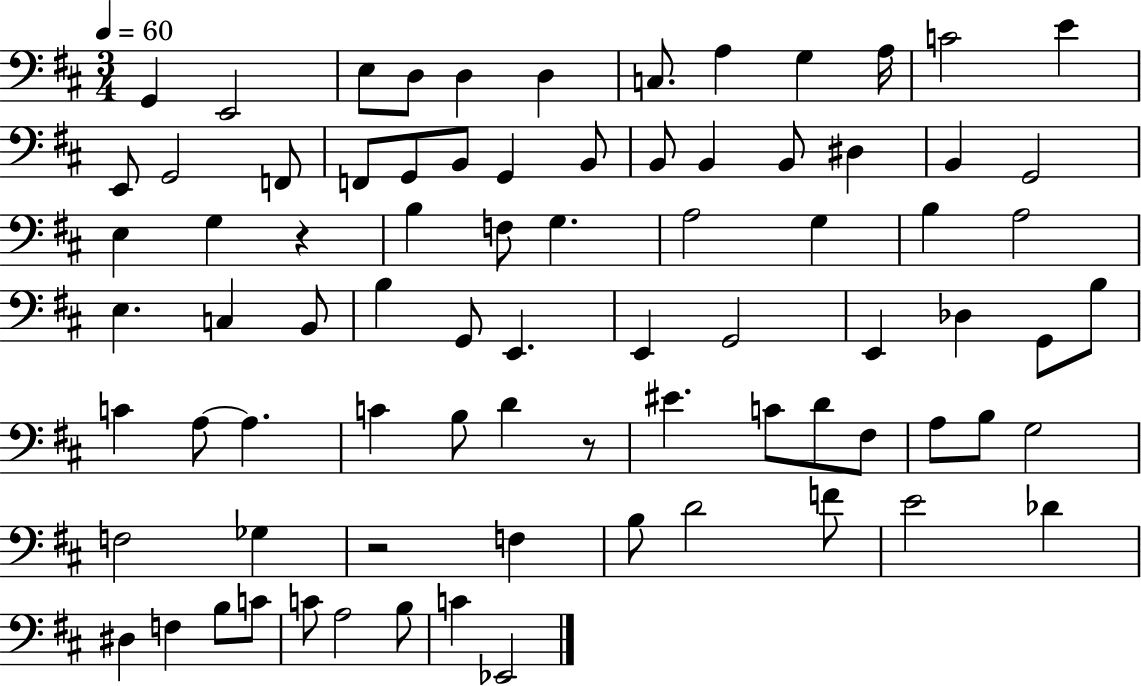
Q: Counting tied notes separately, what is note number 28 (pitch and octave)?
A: G3